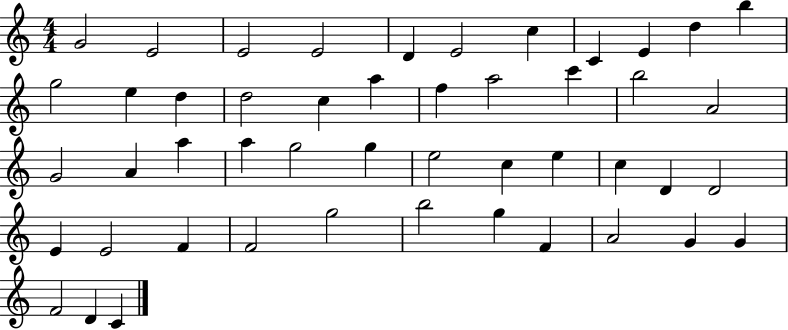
{
  \clef treble
  \numericTimeSignature
  \time 4/4
  \key c \major
  g'2 e'2 | e'2 e'2 | d'4 e'2 c''4 | c'4 e'4 d''4 b''4 | \break g''2 e''4 d''4 | d''2 c''4 a''4 | f''4 a''2 c'''4 | b''2 a'2 | \break g'2 a'4 a''4 | a''4 g''2 g''4 | e''2 c''4 e''4 | c''4 d'4 d'2 | \break e'4 e'2 f'4 | f'2 g''2 | b''2 g''4 f'4 | a'2 g'4 g'4 | \break f'2 d'4 c'4 | \bar "|."
}